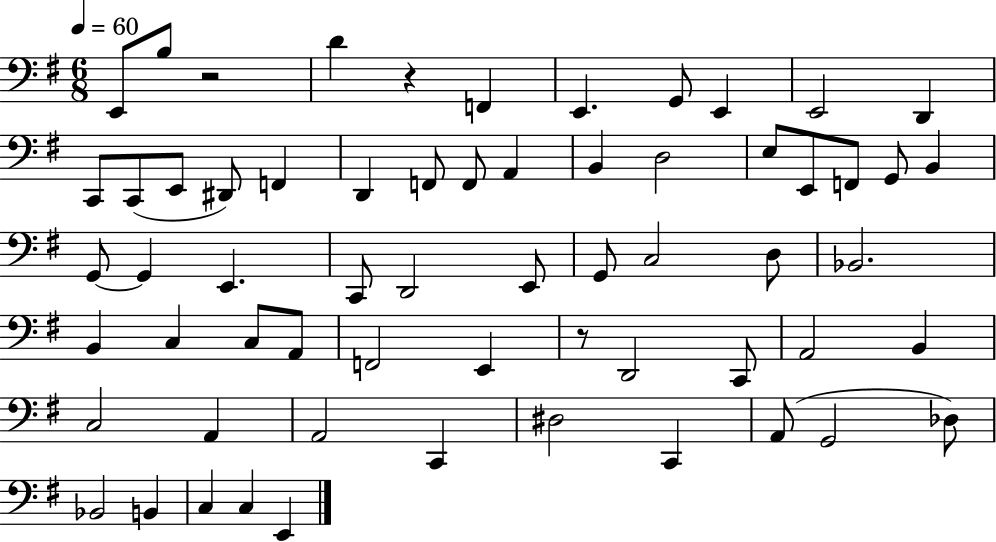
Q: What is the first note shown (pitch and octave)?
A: E2